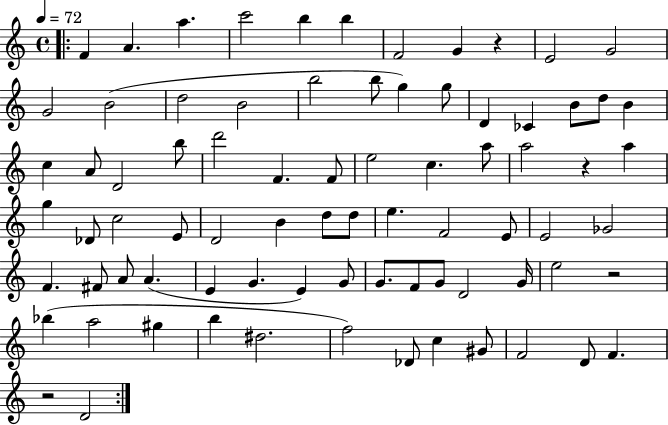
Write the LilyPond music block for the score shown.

{
  \clef treble
  \time 4/4
  \defaultTimeSignature
  \key c \major
  \tempo 4 = 72
  \repeat volta 2 { \bar ".|:" f'4 a'4. a''4. | c'''2 b''4 b''4 | f'2 g'4 r4 | e'2 g'2 | \break g'2 b'2( | d''2 b'2 | b''2 b''8 g''4) g''8 | d'4 ces'4 b'8 d''8 b'4 | \break c''4 a'8 d'2 b''8 | d'''2 f'4. f'8 | e''2 c''4. a''8 | a''2 r4 a''4 | \break g''4 des'8 c''2 e'8 | d'2 b'4 d''8 d''8 | e''4. f'2 e'8 | e'2 ges'2 | \break f'4. fis'8 a'8 a'4.( | e'4 g'4. e'4) g'8 | g'8. f'8 g'8 d'2 g'16 | e''2 r2 | \break bes''4( a''2 gis''4 | b''4 dis''2. | f''2) des'8 c''4 gis'8 | f'2 d'8 f'4. | \break r2 d'2 | }
}